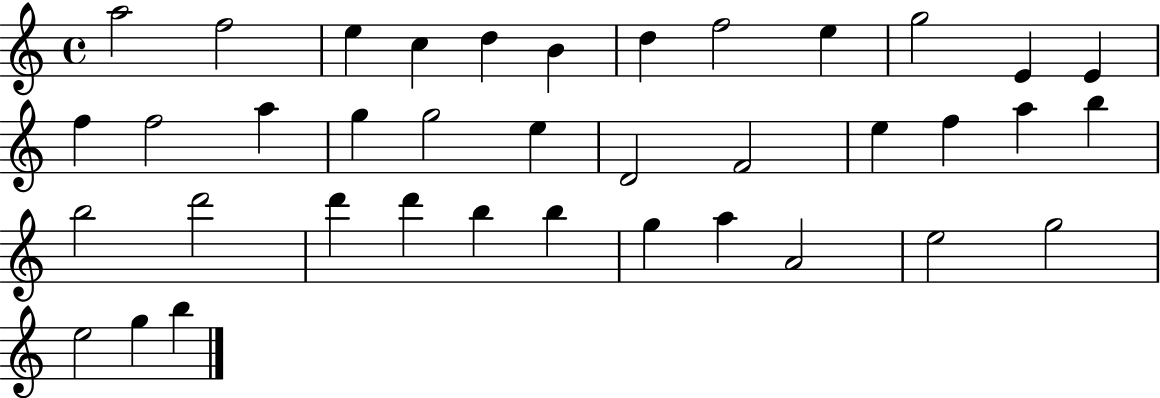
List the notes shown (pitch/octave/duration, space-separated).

A5/h F5/h E5/q C5/q D5/q B4/q D5/q F5/h E5/q G5/h E4/q E4/q F5/q F5/h A5/q G5/q G5/h E5/q D4/h F4/h E5/q F5/q A5/q B5/q B5/h D6/h D6/q D6/q B5/q B5/q G5/q A5/q A4/h E5/h G5/h E5/h G5/q B5/q